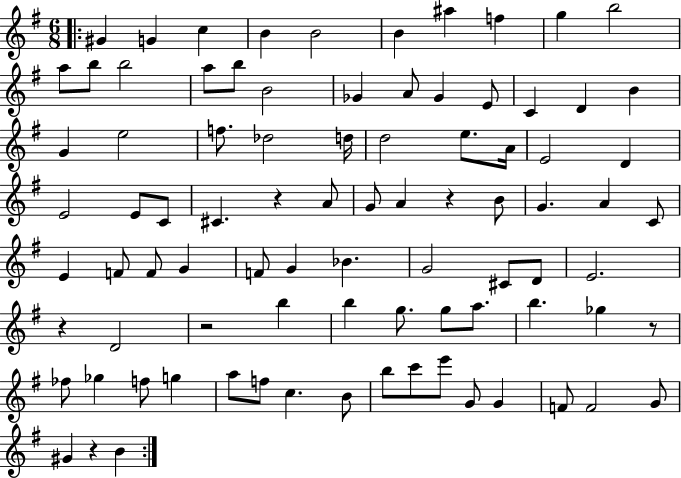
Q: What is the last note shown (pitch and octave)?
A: B4